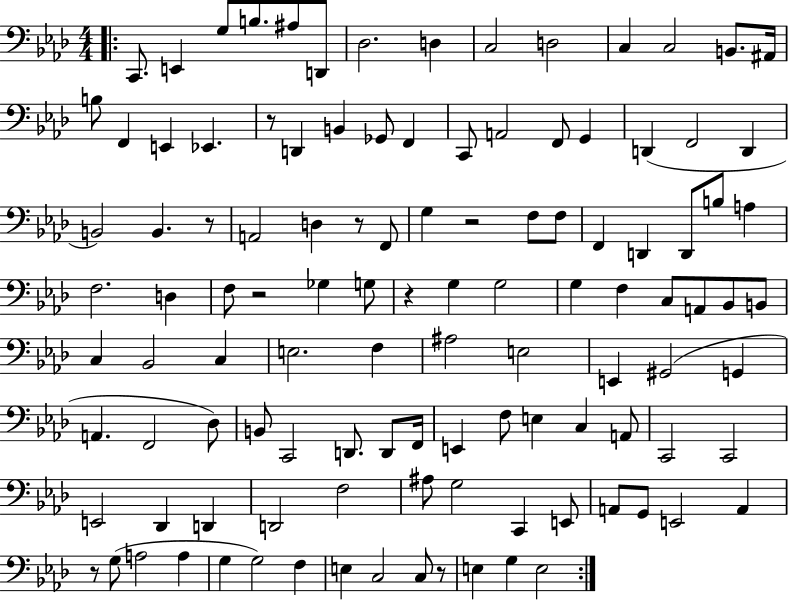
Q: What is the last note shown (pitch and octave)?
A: E3